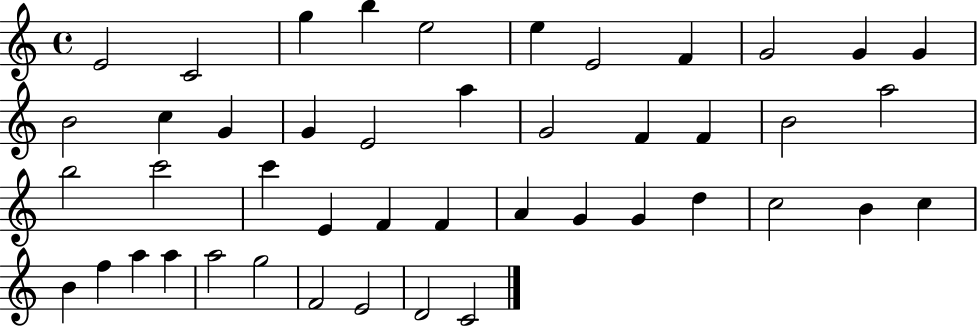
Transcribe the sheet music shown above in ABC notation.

X:1
T:
M:C
L:1/8
K:C
E4 C4 | g2 b2 e4 | e2 E4 F2 | G4 G2 G2 |
B4 c2 G2 | G2 E4 a2 | G4 F2 F2 | B4 a4 |
b4 c'4 | c'2 E2 F2 F2 | A2 G2 G2 d2 | c4 B2 c2 |
B2 f2 a2 a2 | a4 g4 | F4 E4 | D4 C4 |]